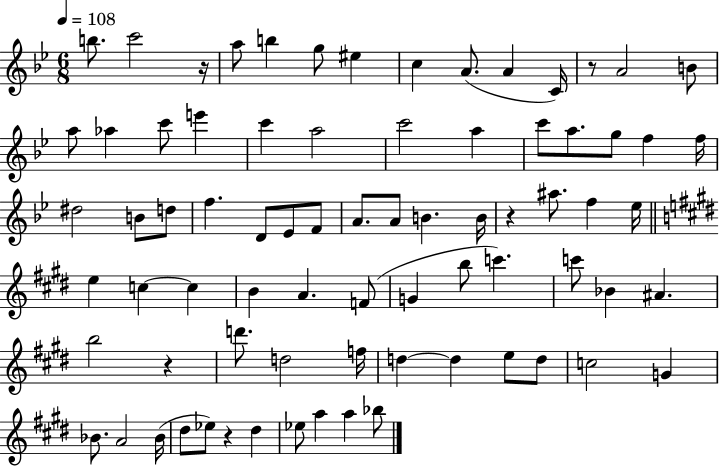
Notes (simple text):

B5/e. C6/h R/s A5/e B5/q G5/e E#5/q C5/q A4/e. A4/q C4/s R/e A4/h B4/e A5/e Ab5/q C6/e E6/q C6/q A5/h C6/h A5/q C6/e A5/e. G5/e F5/q F5/s D#5/h B4/e D5/e F5/q. D4/e Eb4/e F4/e A4/e. A4/e B4/q. B4/s R/q A#5/e. F5/q Eb5/s E5/q C5/q C5/q B4/q A4/q. F4/e G4/q B5/e C6/q. C6/e Bb4/q A#4/q. B5/h R/q D6/e. D5/h F5/s D5/q D5/q E5/e D5/e C5/h G4/q Bb4/e. A4/h Bb4/s D#5/e Eb5/e R/q D#5/q Eb5/e A5/q A5/q Bb5/e